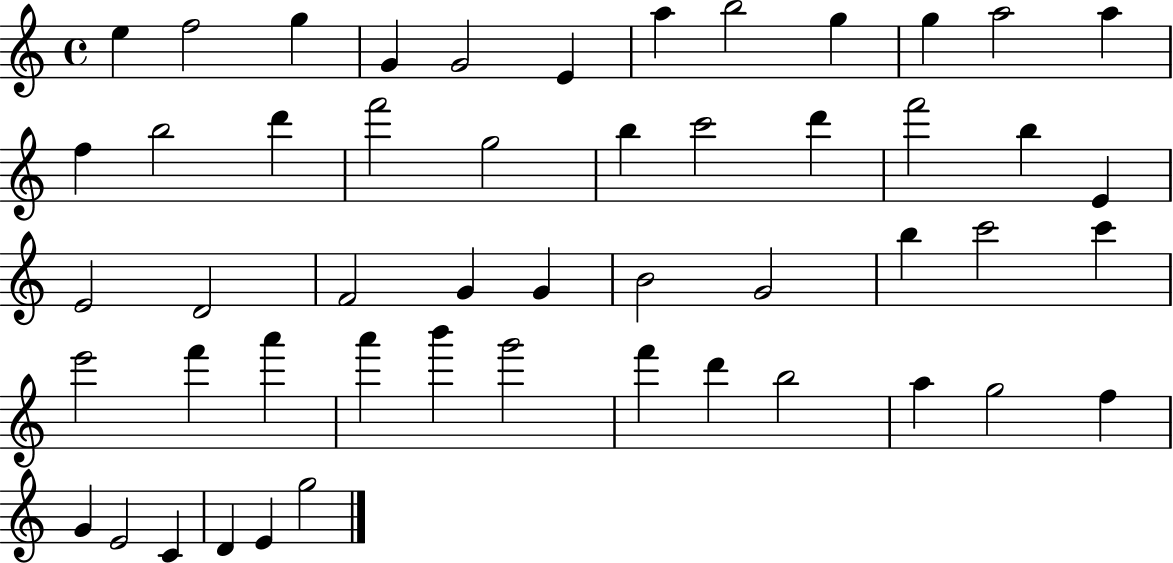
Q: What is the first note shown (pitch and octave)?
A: E5